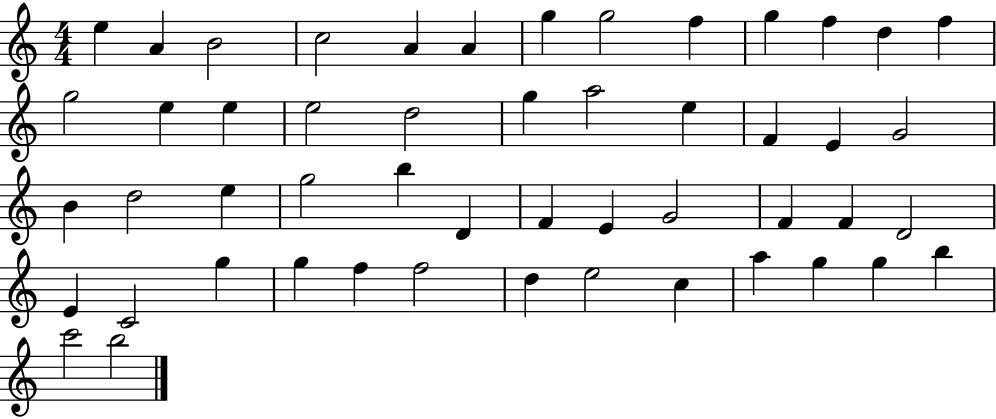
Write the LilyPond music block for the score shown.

{
  \clef treble
  \numericTimeSignature
  \time 4/4
  \key c \major
  e''4 a'4 b'2 | c''2 a'4 a'4 | g''4 g''2 f''4 | g''4 f''4 d''4 f''4 | \break g''2 e''4 e''4 | e''2 d''2 | g''4 a''2 e''4 | f'4 e'4 g'2 | \break b'4 d''2 e''4 | g''2 b''4 d'4 | f'4 e'4 g'2 | f'4 f'4 d'2 | \break e'4 c'2 g''4 | g''4 f''4 f''2 | d''4 e''2 c''4 | a''4 g''4 g''4 b''4 | \break c'''2 b''2 | \bar "|."
}